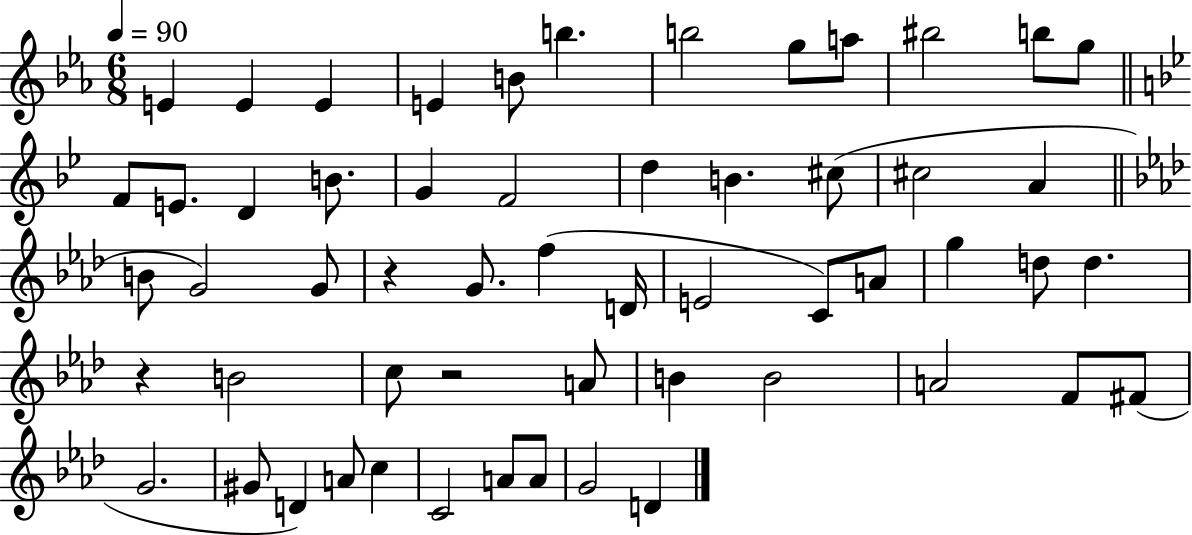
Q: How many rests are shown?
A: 3